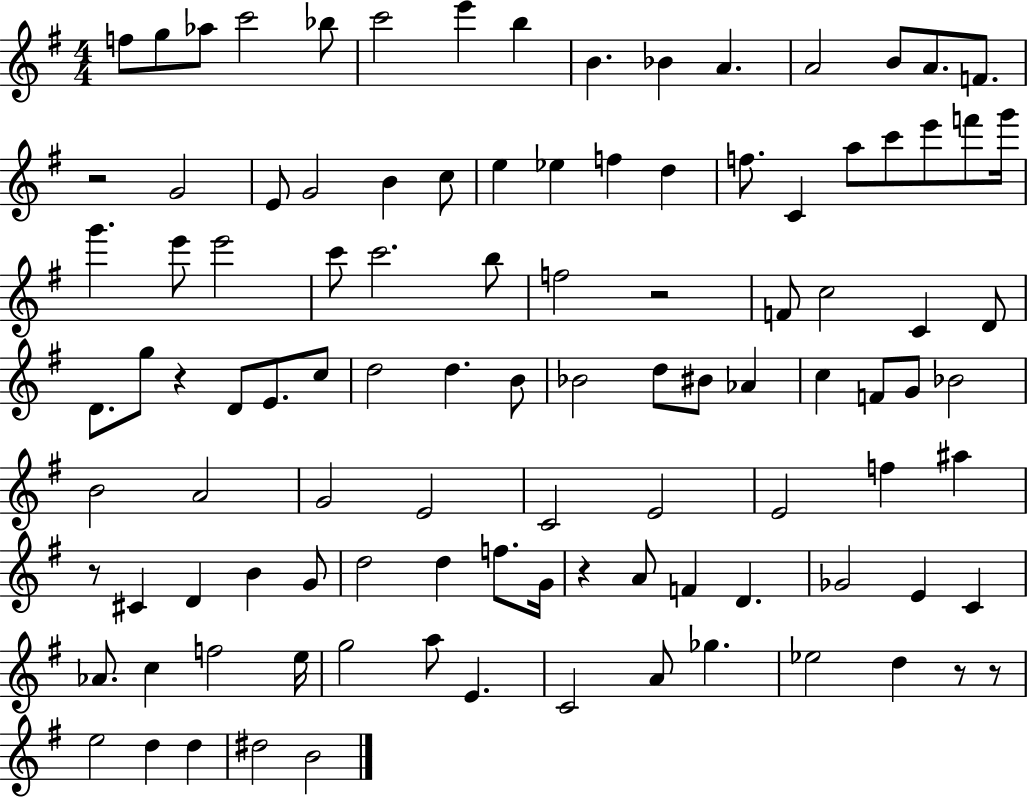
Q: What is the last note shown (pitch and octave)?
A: B4